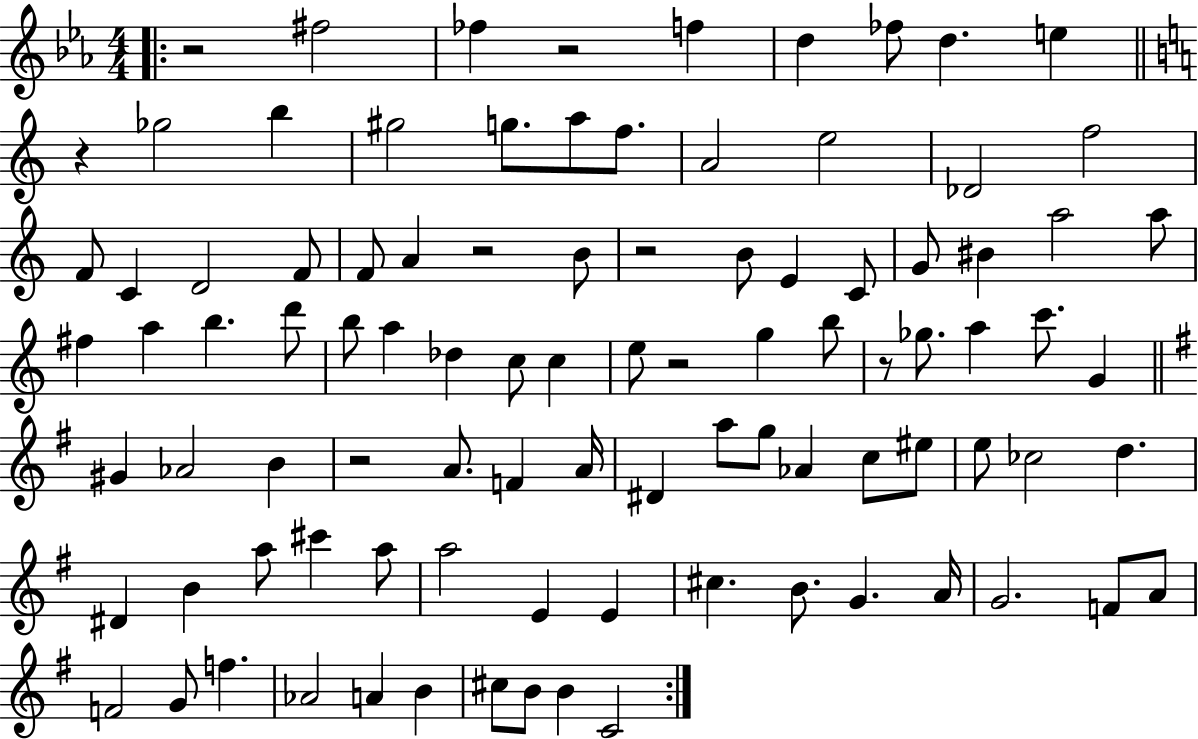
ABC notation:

X:1
T:
M:4/4
L:1/8
K:Eb
|: z4 ^f4 | _f2 z4 =f2 | d2 _f d3 =e2 ||
K:C
z2 _g4 b2 | ^g4 =g3/2 a f3/2 | A4 e4 | _D4 f4 |
F C2 D4 F | F A2 z4 B | z4 B E2 C | G ^B2 a4 a |
^f2 a2 b3 d' | b a2 _d2 c c2 | e z4 g2 b | z _g3/2 a2 c'3/2 =G2 ||
K:G
^G2 _A4 B2 | z4 A3/2 =F2 A/2 | ^D2 a g _A2 c ^e | e _c4 d3 |
^D2 B2 a ^c'2 a | a4 E2 E2 | ^c3 B3/2 G3 A/2 | G6 =F A |
=F4 G =f3 | _A4 =A2 B2 | ^c B B2 =C4 :|